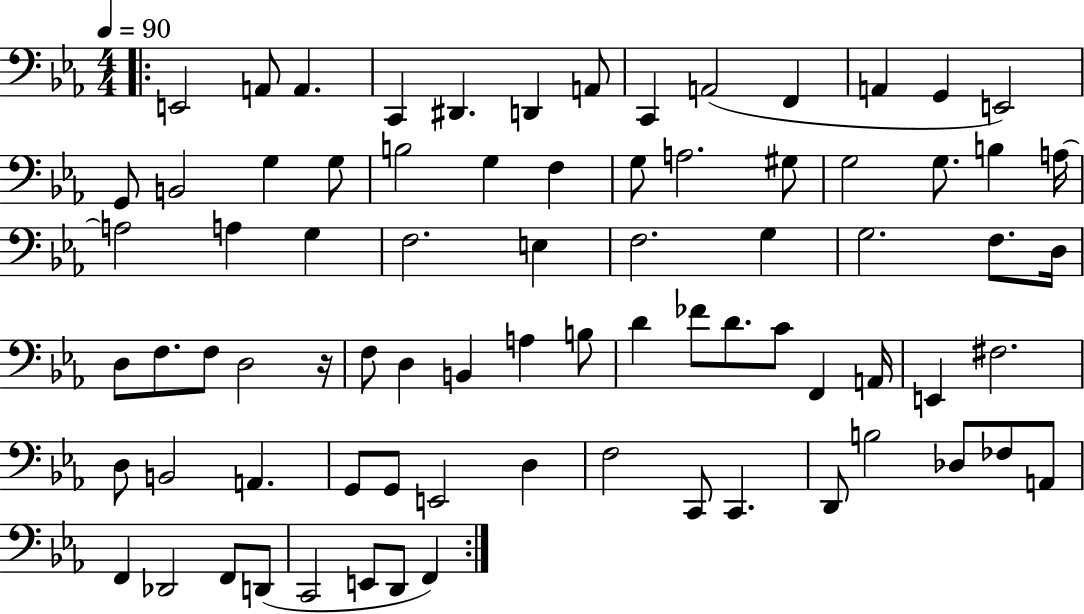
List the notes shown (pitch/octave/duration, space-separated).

E2/h A2/e A2/q. C2/q D#2/q. D2/q A2/e C2/q A2/h F2/q A2/q G2/q E2/h G2/e B2/h G3/q G3/e B3/h G3/q F3/q G3/e A3/h. G#3/e G3/h G3/e. B3/q A3/s A3/h A3/q G3/q F3/h. E3/q F3/h. G3/q G3/h. F3/e. D3/s D3/e F3/e. F3/e D3/h R/s F3/e D3/q B2/q A3/q B3/e D4/q Fb4/e D4/e. C4/e F2/q A2/s E2/q F#3/h. D3/e B2/h A2/q. G2/e G2/e E2/h D3/q F3/h C2/e C2/q. D2/e B3/h Db3/e Fb3/e A2/e F2/q Db2/h F2/e D2/e C2/h E2/e D2/e F2/q